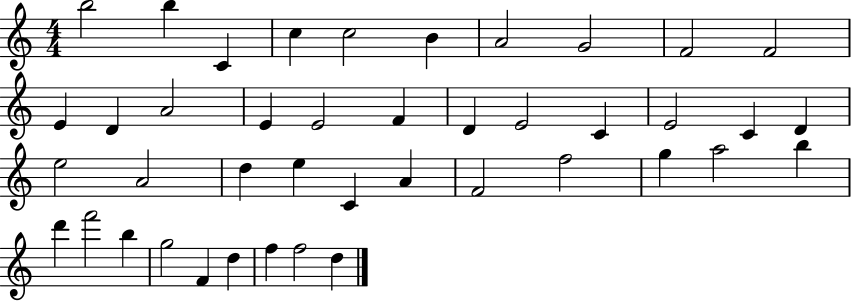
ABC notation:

X:1
T:
M:4/4
L:1/8
K:C
b4 b2 C2 | c2 c4 B2 | A4 G4 | F4 F4 |
E2 D2 A4 | E2 E4 F2 | D2 E4 C2 | E4 C2 D2 |
e4 A4 | d2 e2 C2 A2 | F4 f4 | g2 a4 b2 |
d'2 f'4 b2 | g4 F2 d2 | f2 f4 d2 |]